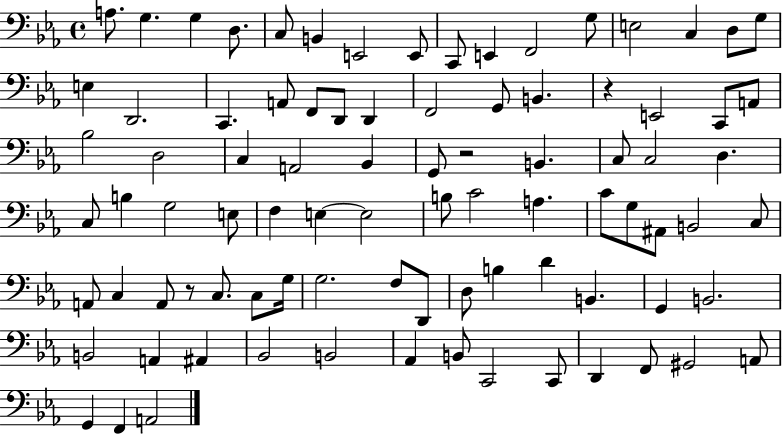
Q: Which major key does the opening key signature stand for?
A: Eb major